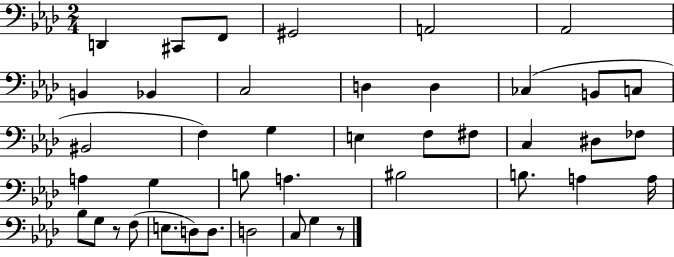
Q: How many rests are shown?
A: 2